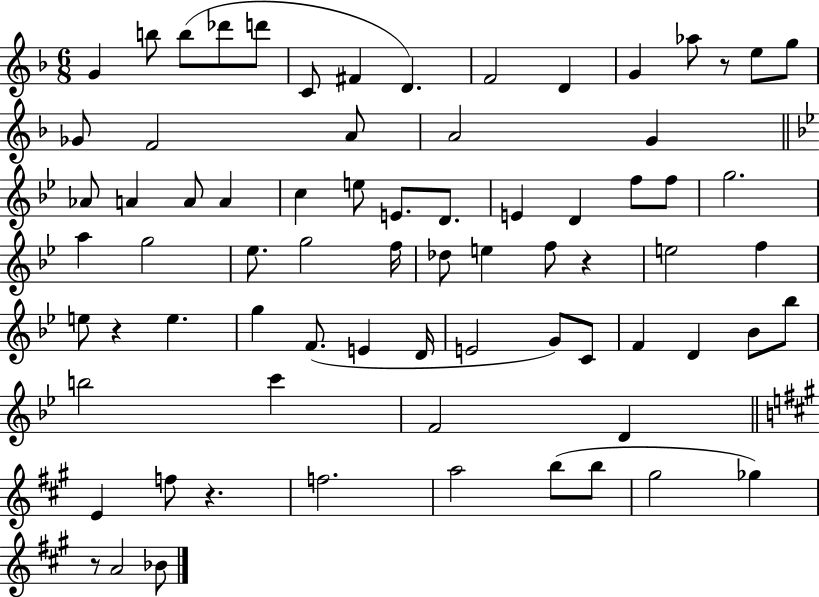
G4/q B5/e B5/e Db6/e D6/e C4/e F#4/q D4/q. F4/h D4/q G4/q Ab5/e R/e E5/e G5/e Gb4/e F4/h A4/e A4/h G4/q Ab4/e A4/q A4/e A4/q C5/q E5/e E4/e. D4/e. E4/q D4/q F5/e F5/e G5/h. A5/q G5/h Eb5/e. G5/h F5/s Db5/e E5/q F5/e R/q E5/h F5/q E5/e R/q E5/q. G5/q F4/e. E4/q D4/s E4/h G4/e C4/e F4/q D4/q Bb4/e Bb5/e B5/h C6/q F4/h D4/q E4/q F5/e R/q. F5/h. A5/h B5/e B5/e G#5/h Gb5/q R/e A4/h Bb4/e